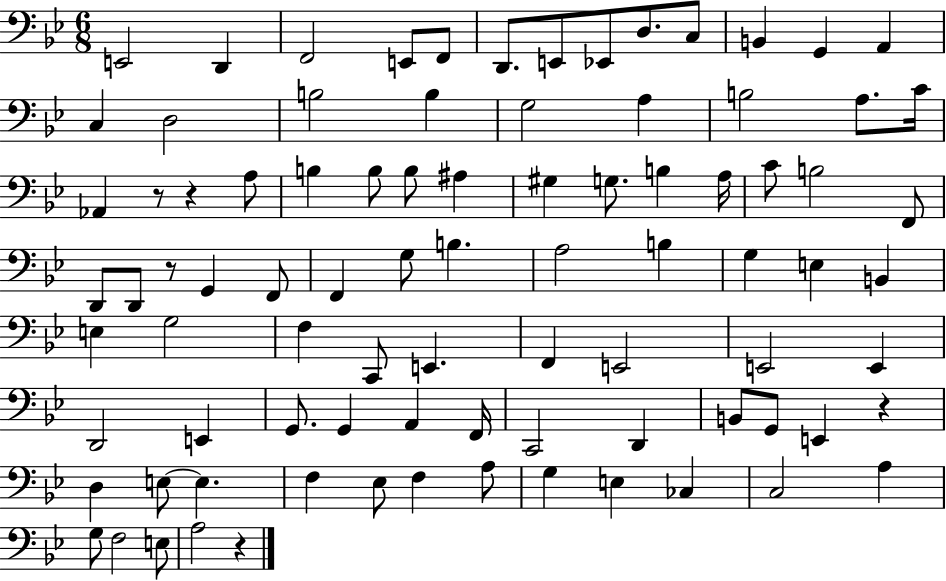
{
  \clef bass
  \numericTimeSignature
  \time 6/8
  \key bes \major
  e,2 d,4 | f,2 e,8 f,8 | d,8. e,8 ees,8 d8. c8 | b,4 g,4 a,4 | \break c4 d2 | b2 b4 | g2 a4 | b2 a8. c'16 | \break aes,4 r8 r4 a8 | b4 b8 b8 ais4 | gis4 g8. b4 a16 | c'8 b2 f,8 | \break d,8 d,8 r8 g,4 f,8 | f,4 g8 b4. | a2 b4 | g4 e4 b,4 | \break e4 g2 | f4 c,8 e,4. | f,4 e,2 | e,2 e,4 | \break d,2 e,4 | g,8. g,4 a,4 f,16 | c,2 d,4 | b,8 g,8 e,4 r4 | \break d4 e8~ e4. | f4 ees8 f4 a8 | g4 e4 ces4 | c2 a4 | \break g8 f2 e8 | a2 r4 | \bar "|."
}